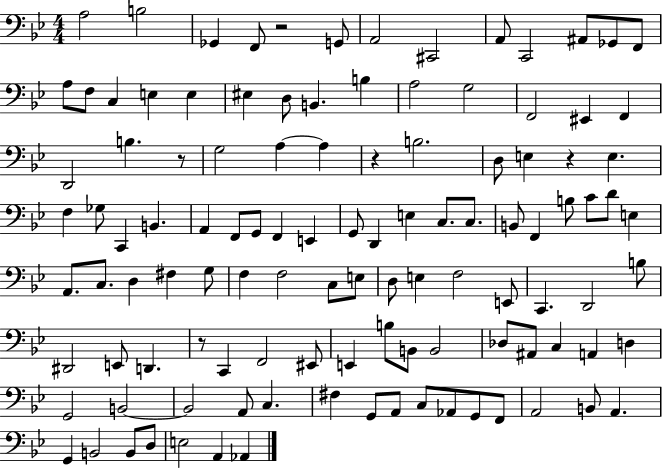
A3/h B3/h Gb2/q F2/e R/h G2/e A2/h C#2/h A2/e C2/h A#2/e Gb2/e F2/e A3/e F3/e C3/q E3/q E3/q E#3/q D3/e B2/q. B3/q A3/h G3/h F2/h E#2/q F2/q D2/h B3/q. R/e G3/h A3/q A3/q R/q B3/h. D3/e E3/q R/q E3/q. F3/q Gb3/e C2/q B2/q. A2/q F2/e G2/e F2/q E2/q G2/e D2/q E3/q C3/e. C3/e. B2/e F2/q B3/e C4/e D4/e E3/q A2/e. C3/e. D3/q F#3/q G3/e F3/q F3/h C3/e E3/e D3/e E3/q F3/h E2/e C2/q. D2/h B3/e D#2/h E2/e D2/q. R/e C2/q F2/h E#2/e E2/q B3/e B2/e B2/h Db3/e A#2/e C3/q A2/q D3/q G2/h B2/h B2/h A2/e C3/q. F#3/q G2/e A2/e C3/e Ab2/e G2/e F2/e A2/h B2/e A2/q. G2/q B2/h B2/e D3/e E3/h A2/q Ab2/q